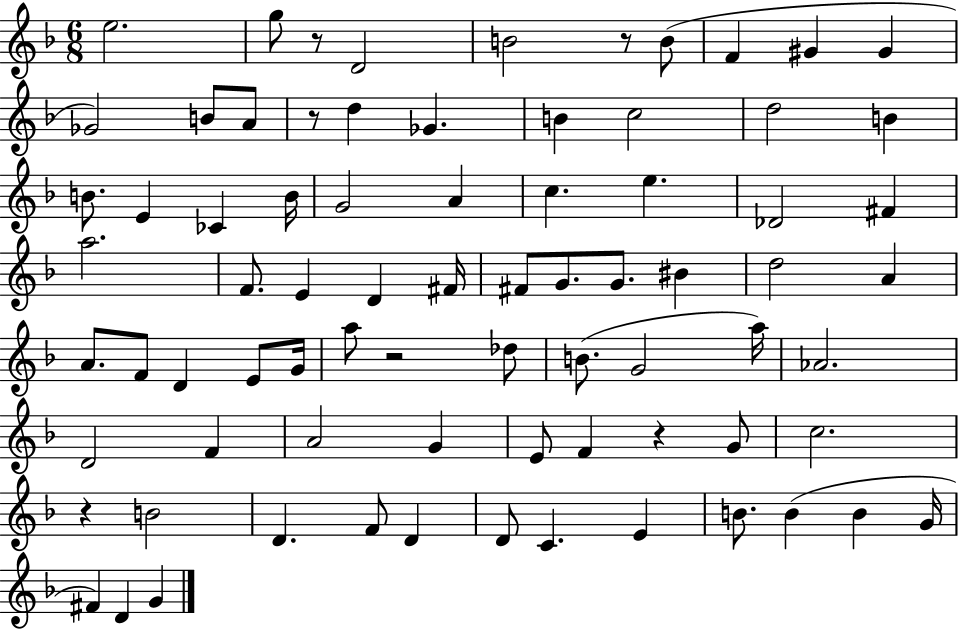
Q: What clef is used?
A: treble